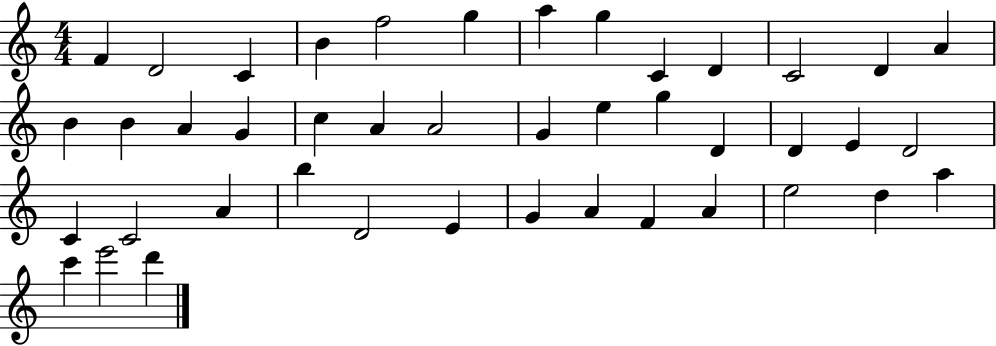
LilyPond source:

{
  \clef treble
  \numericTimeSignature
  \time 4/4
  \key c \major
  f'4 d'2 c'4 | b'4 f''2 g''4 | a''4 g''4 c'4 d'4 | c'2 d'4 a'4 | \break b'4 b'4 a'4 g'4 | c''4 a'4 a'2 | g'4 e''4 g''4 d'4 | d'4 e'4 d'2 | \break c'4 c'2 a'4 | b''4 d'2 e'4 | g'4 a'4 f'4 a'4 | e''2 d''4 a''4 | \break c'''4 e'''2 d'''4 | \bar "|."
}